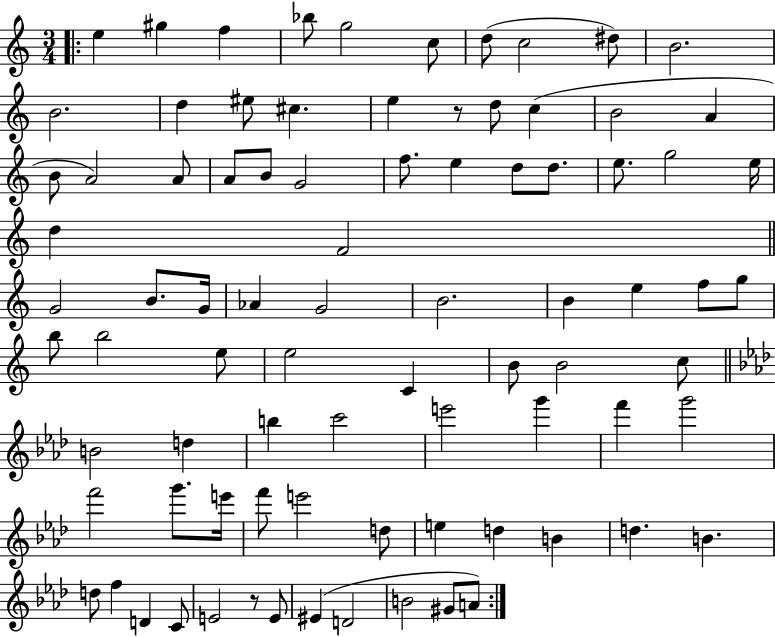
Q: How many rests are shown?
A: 2